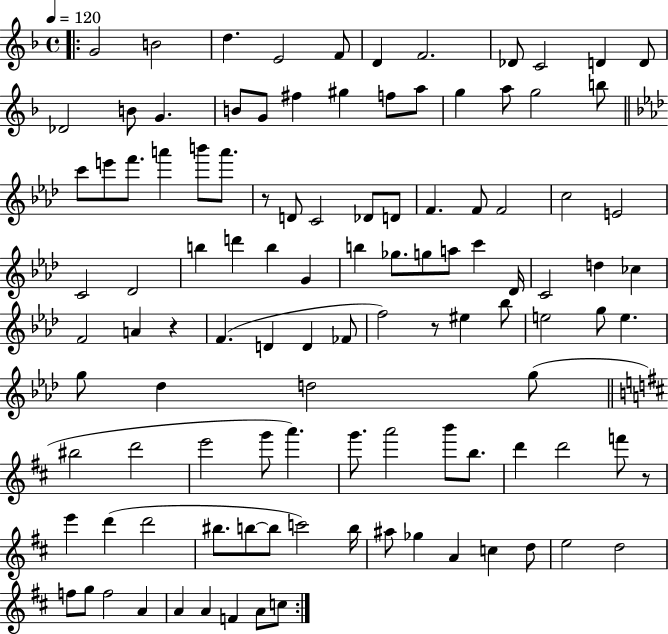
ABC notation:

X:1
T:
M:C
L:1/8
Q:1/4=120
K:F
|: G4 =B4 | d3 E4 F | D2 F6 | _D C4 =D2 =D |
_D4 =B G3 | =B G ^f2 ^g2 =f a | g2 a g4 =b ||
K:Fm
c' =e' f'3/2 =a'2 =b' =a'3/2 | z =D C4 _D =D | F3 F F4 | c4 =E4 |
C4 D4 | =b2 =d'2 =b2 G2 | =b2 _g3/2 =g =a c'2 D/2 | C4 =d2 _c2 |
F4 =A2 z2 | (F3 =D2 =D2 _F | f4) z ^e2 b | =e4 g =e3 |
g d2 =d4 (g ||
K:Bm
^b4 d'4 | e'4 g' a'3) | g'3/2 a'4 b' b3/2 | d'2 d'4 =f' z |
e'2 (d'2 d'4 | ^b3/2 =b- =b =c'4) =b/2 | ^a _g2 =A2 =c2 d | e4 d4 |
=f g =f4 A2 | A2 A2 =F2 A =c :|